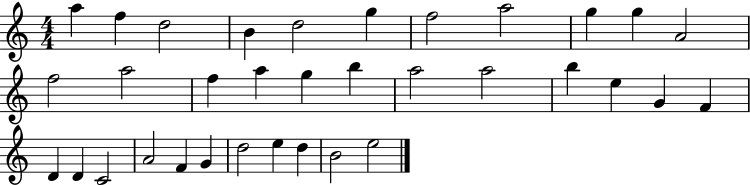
{
  \clef treble
  \numericTimeSignature
  \time 4/4
  \key c \major
  a''4 f''4 d''2 | b'4 d''2 g''4 | f''2 a''2 | g''4 g''4 a'2 | \break f''2 a''2 | f''4 a''4 g''4 b''4 | a''2 a''2 | b''4 e''4 g'4 f'4 | \break d'4 d'4 c'2 | a'2 f'4 g'4 | d''2 e''4 d''4 | b'2 e''2 | \break \bar "|."
}